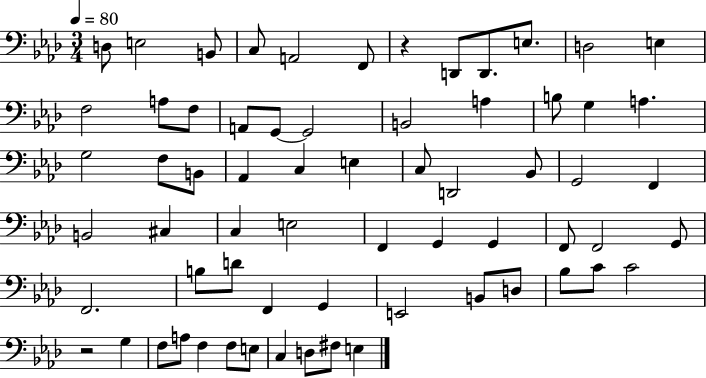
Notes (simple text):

D3/e E3/h B2/e C3/e A2/h F2/e R/q D2/e D2/e. E3/e. D3/h E3/q F3/h A3/e F3/e A2/e G2/e G2/h B2/h A3/q B3/e G3/q A3/q. G3/h F3/e B2/e Ab2/q C3/q E3/q C3/e D2/h Bb2/e G2/h F2/q B2/h C#3/q C3/q E3/h F2/q G2/q G2/q F2/e F2/h G2/e F2/h. B3/e D4/e F2/q G2/q E2/h B2/e D3/e Bb3/e C4/e C4/h R/h G3/q F3/e A3/e F3/q F3/e E3/e C3/q D3/e F#3/e E3/q